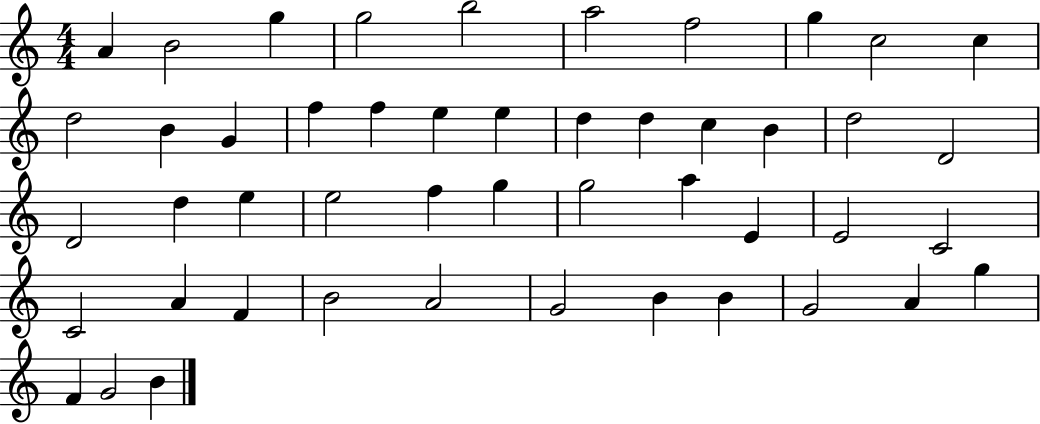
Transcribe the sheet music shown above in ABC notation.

X:1
T:
M:4/4
L:1/8
K:C
A2 B4 g2 | g4 b4 | a4 f4 | g2 c4 c2 |
d4 B2 G2 | f2 f2 e2 e2 | d2 d2 c2 B2 | d4 D4 |
D4 d2 e2 | e4 f2 g2 | g4 a2 E2 | E4 C4 |
C4 A2 F2 | B4 A4 | G4 B2 B2 | G4 A2 g2 |
F2 G4 B2 |]